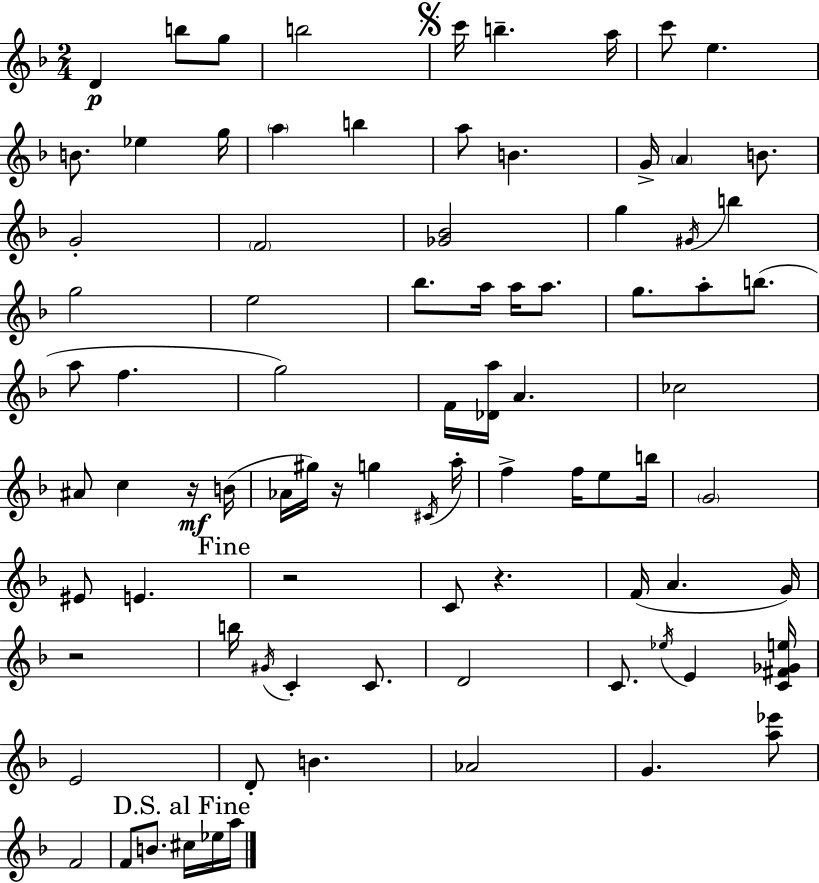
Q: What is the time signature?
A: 2/4